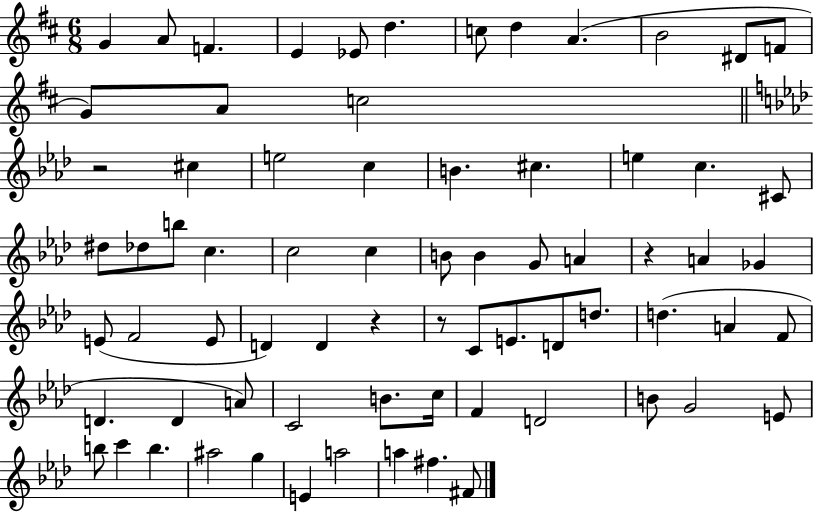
{
  \clef treble
  \numericTimeSignature
  \time 6/8
  \key d \major
  g'4 a'8 f'4. | e'4 ees'8 d''4. | c''8 d''4 a'4.( | b'2 dis'8 f'8 | \break g'8) a'8 c''2 | \bar "||" \break \key aes \major r2 cis''4 | e''2 c''4 | b'4. cis''4. | e''4 c''4. cis'8 | \break dis''8 des''8 b''8 c''4. | c''2 c''4 | b'8 b'4 g'8 a'4 | r4 a'4 ges'4 | \break e'8( f'2 e'8 | d'4) d'4 r4 | r8 c'8 e'8. d'8 d''8. | d''4.( a'4 f'8 | \break d'4. d'4 a'8) | c'2 b'8. c''16 | f'4 d'2 | b'8 g'2 e'8 | \break b''8 c'''4 b''4. | ais''2 g''4 | e'4 a''2 | a''4 fis''4. fis'8 | \break \bar "|."
}